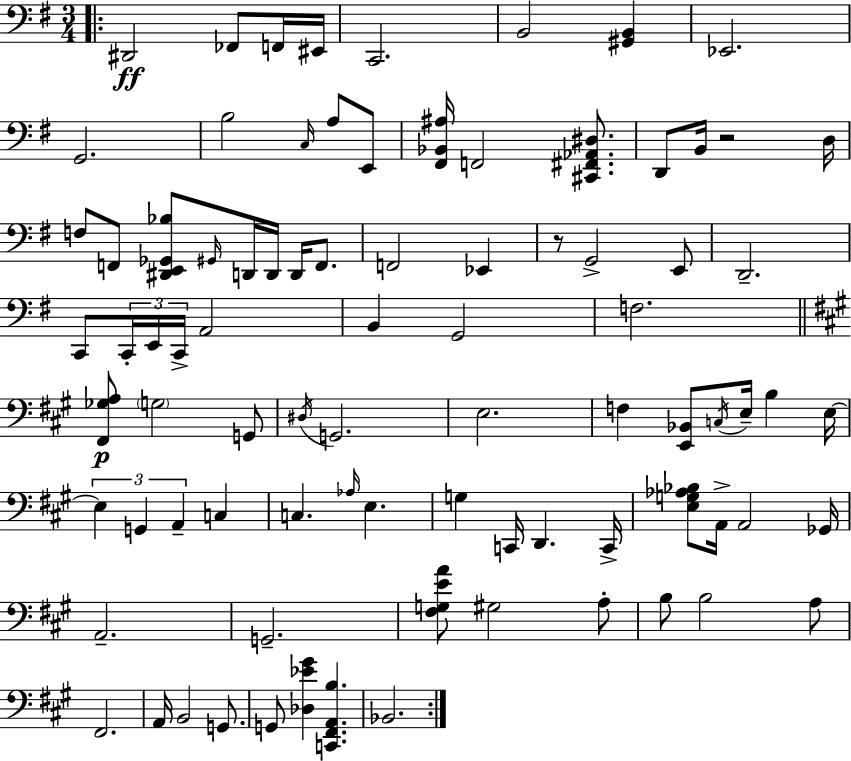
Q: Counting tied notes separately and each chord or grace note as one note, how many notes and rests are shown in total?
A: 85